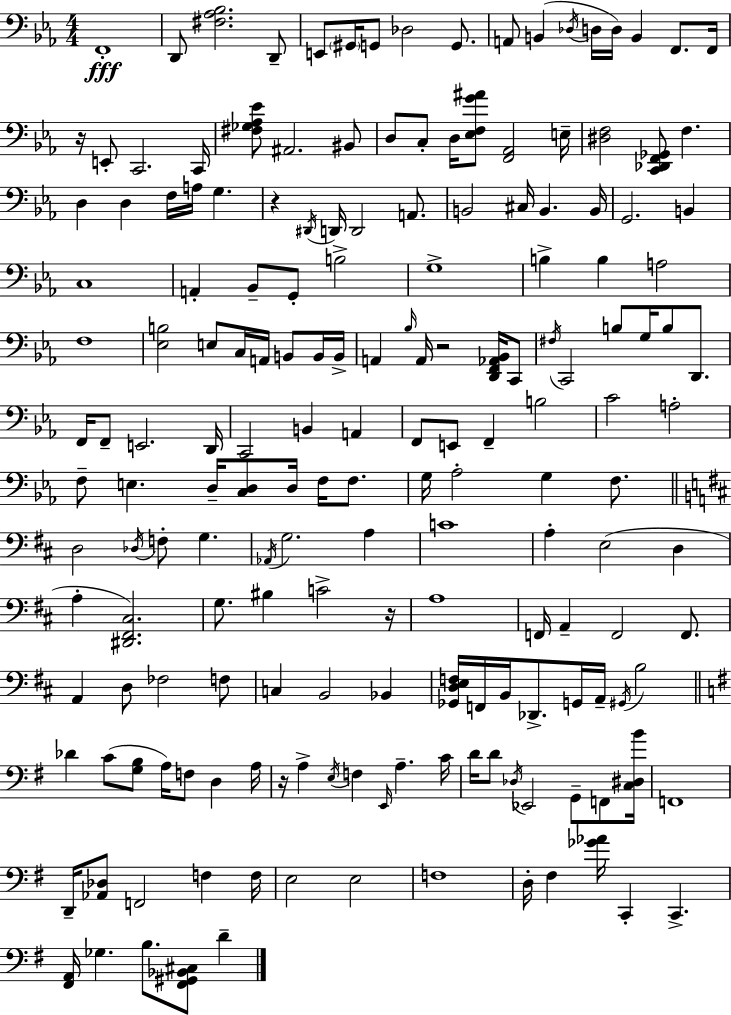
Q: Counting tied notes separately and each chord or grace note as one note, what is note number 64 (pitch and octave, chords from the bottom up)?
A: B2